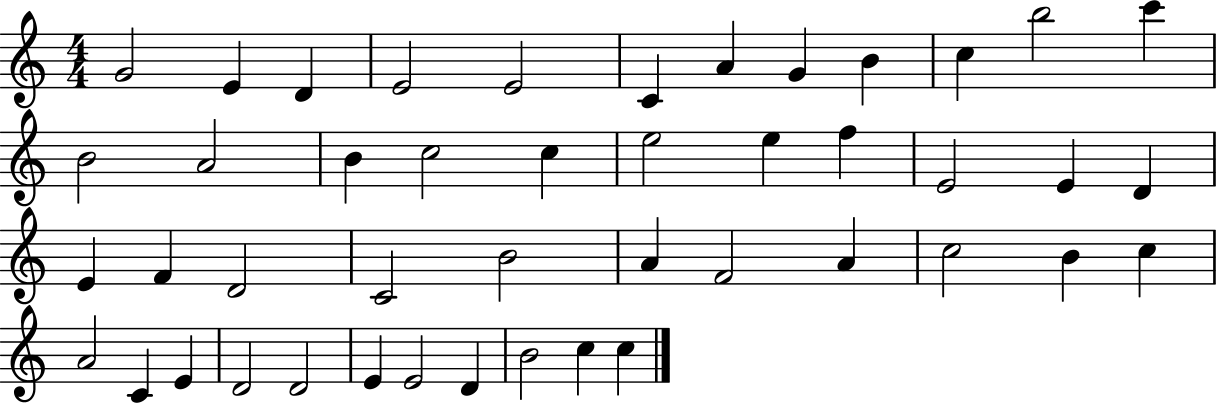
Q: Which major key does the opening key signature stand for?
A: C major